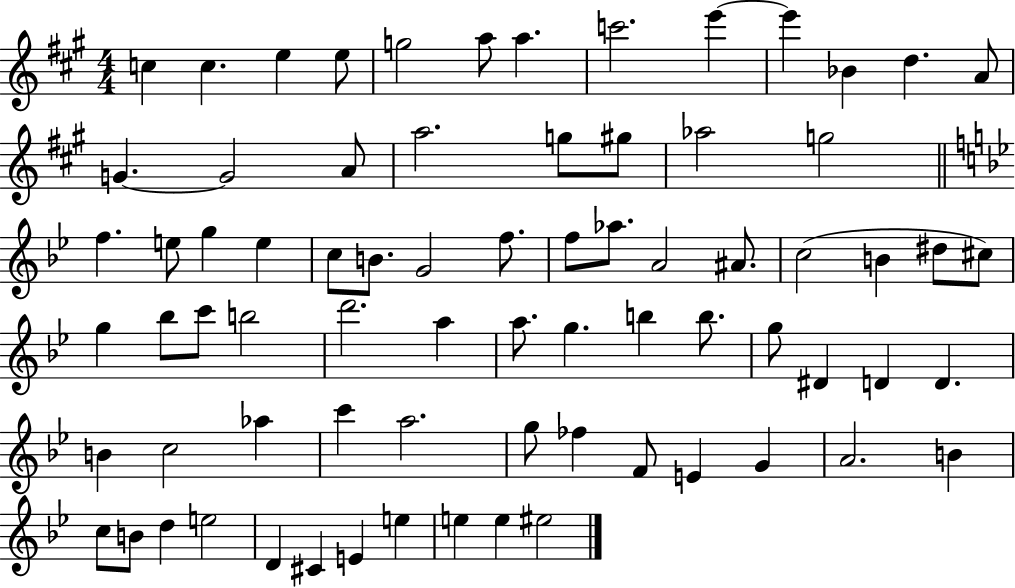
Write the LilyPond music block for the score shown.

{
  \clef treble
  \numericTimeSignature
  \time 4/4
  \key a \major
  c''4 c''4. e''4 e''8 | g''2 a''8 a''4. | c'''2. e'''4~ | e'''4 bes'4 d''4. a'8 | \break g'4.~ g'2 a'8 | a''2. g''8 gis''8 | aes''2 g''2 | \bar "||" \break \key bes \major f''4. e''8 g''4 e''4 | c''8 b'8. g'2 f''8. | f''8 aes''8. a'2 ais'8. | c''2( b'4 dis''8 cis''8) | \break g''4 bes''8 c'''8 b''2 | d'''2. a''4 | a''8. g''4. b''4 b''8. | g''8 dis'4 d'4 d'4. | \break b'4 c''2 aes''4 | c'''4 a''2. | g''8 fes''4 f'8 e'4 g'4 | a'2. b'4 | \break c''8 b'8 d''4 e''2 | d'4 cis'4 e'4 e''4 | e''4 e''4 eis''2 | \bar "|."
}